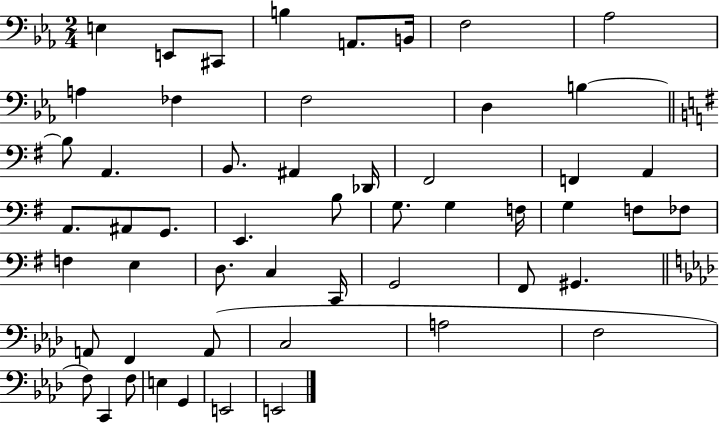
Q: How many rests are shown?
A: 0